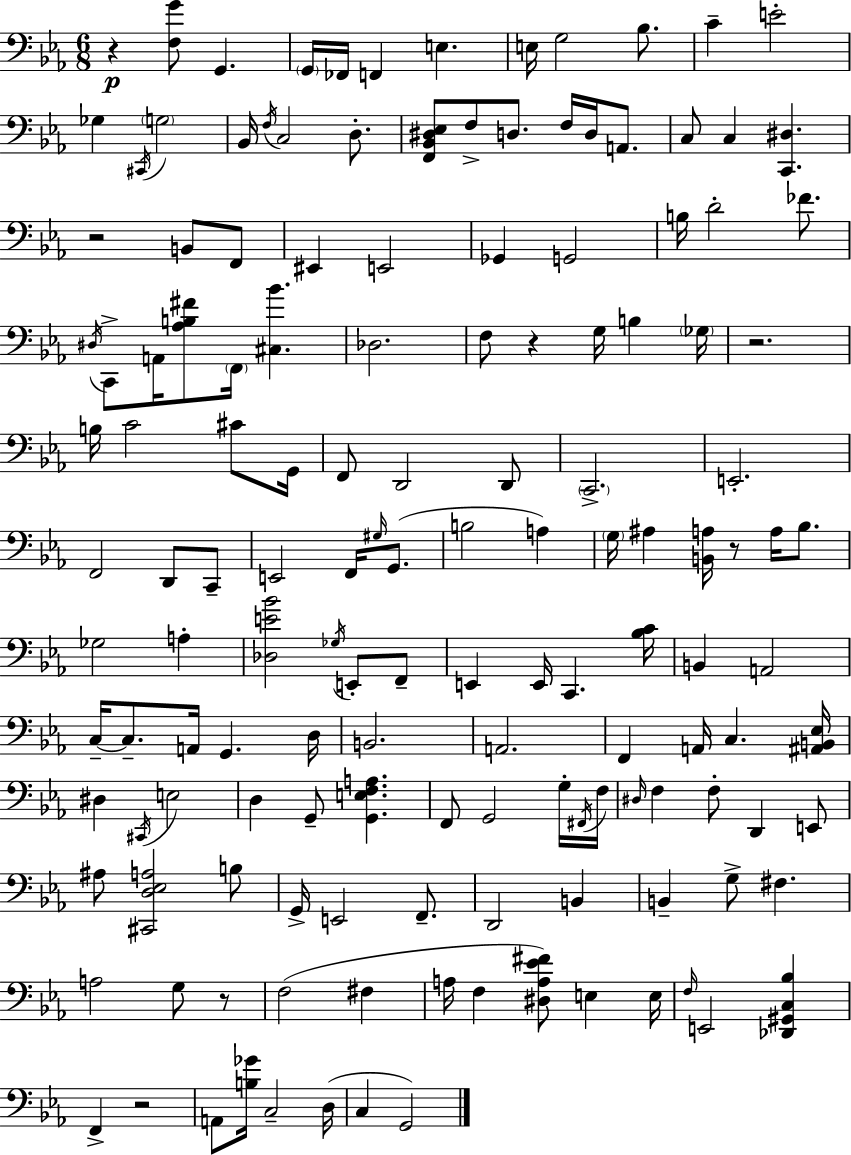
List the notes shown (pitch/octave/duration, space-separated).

R/q [F3,G4]/e G2/q. G2/s Fb2/s F2/q E3/q. E3/s G3/h Bb3/e. C4/q E4/h Gb3/q {C#2/s} G3/h Bb2/s {F3/s} C3/h D3/e. [F2,Bb2,D#3,Eb3]/e F3/e D3/e. F3/s D3/s A2/e. C3/e C3/q [C2,D#3]/q. R/h B2/e F2/e E#2/q E2/h Gb2/q G2/h B3/s D4/h Fb4/e. {D#3/s} C2/e A2/s [Ab3,B3,F#4]/e F2/s [C#3,Bb4]/q. Db3/h. F3/e R/q G3/s B3/q Gb3/s R/h. B3/s C4/h C#4/e G2/s F2/e D2/h D2/e C2/h. E2/h. F2/h D2/e C2/e E2/h F2/s {G#3/s} G2/e. B3/h A3/q G3/s A#3/q [B2,A3]/s R/e A3/s Bb3/e. Gb3/h A3/q [Db3,E4,Bb4]/h {Gb3/s} E2/e F2/e E2/q E2/s C2/q. [Bb3,C4]/s B2/q A2/h C3/s C3/e. A2/s G2/q. D3/s B2/h. A2/h. F2/q A2/s C3/q. [A#2,B2,Eb3]/s D#3/q {C#2/s} E3/h D3/q G2/e [G2,E3,F3,A3]/q. F2/e G2/h G3/s {F#2/s} F3/s {D#3/s} F3/q F3/e D2/q E2/e A#3/e [C#2,D3,Eb3,A3]/h B3/e G2/s E2/h F2/e. D2/h B2/q B2/q G3/e F#3/q. A3/h G3/e R/e F3/h F#3/q A3/s F3/q [D#3,A3,Eb4,F#4]/e E3/q E3/s {F3/s} E2/h [Db2,G#2,C3,Bb3]/q F2/q R/h A2/e [B3,Gb4]/s C3/h D3/s C3/q G2/h